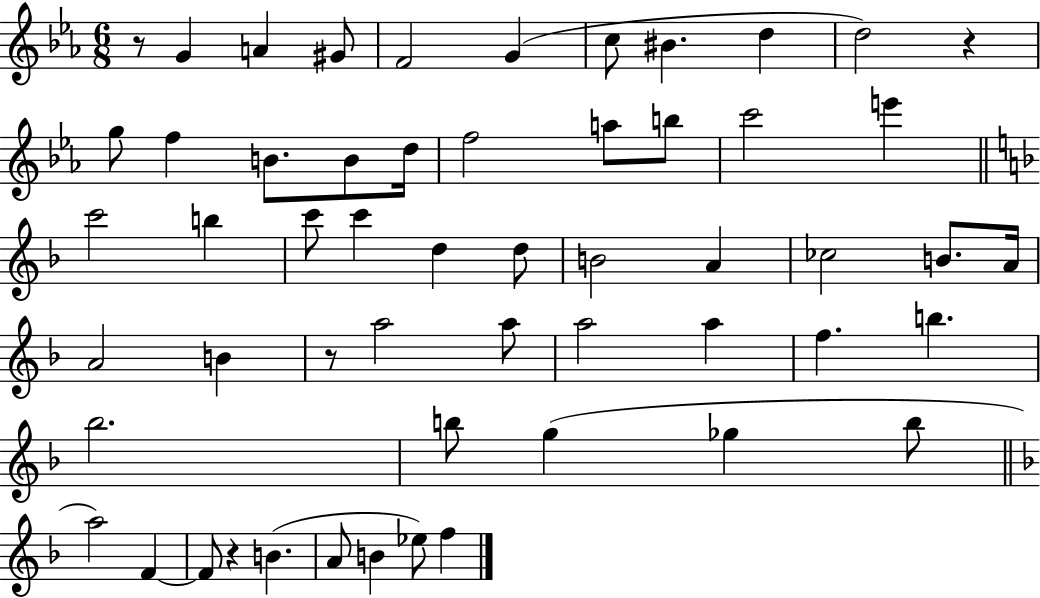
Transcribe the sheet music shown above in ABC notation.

X:1
T:
M:6/8
L:1/8
K:Eb
z G2 =A2 ^G | F4 (G2 | c ^B3 d2 | d4) z2 |
g f2 =B3/2 =B d/2 | f4 =a =b | c'4 =e'2 ||
K:F
c'4 =b2 | c' c'2 d2 d | =B4 A2 | _c4 =B3/2 A/2 |
A4 =B2 | z a4 a | a4 a2 | f3 =b3 |
b6 | =b (g2 _g2 =b ||
K:Dm
a4) F2- | F z2 (=B3 | A =B2 _e) f2 |]